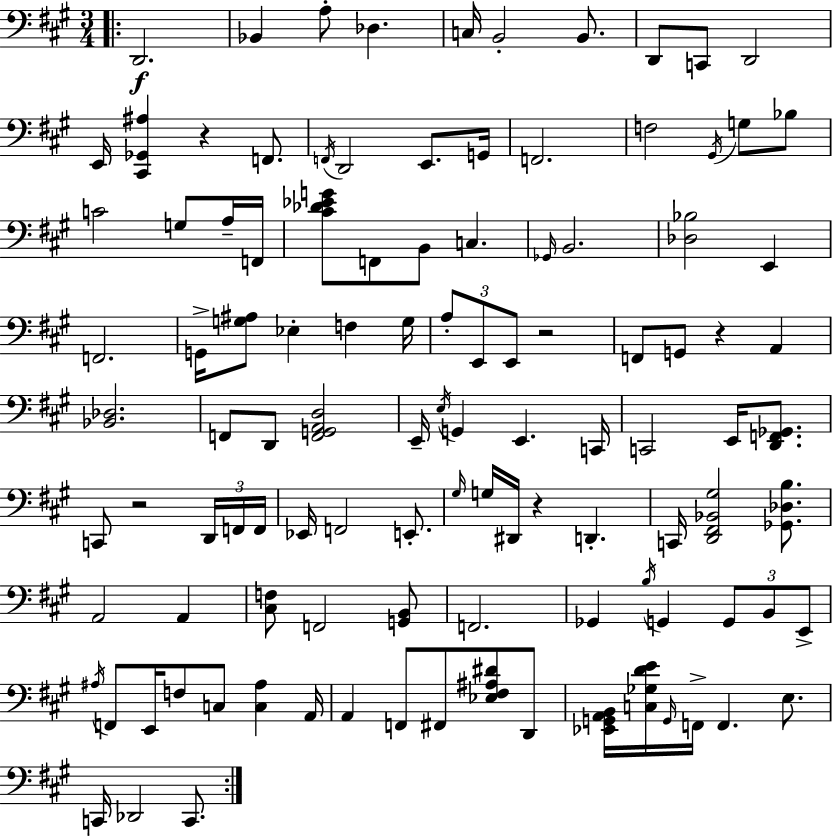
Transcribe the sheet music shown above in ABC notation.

X:1
T:
M:3/4
L:1/8
K:A clef=bass
|: !f!D,,6 | _B,,2 .A, _D,3 | =C,/2 .B,,4 B,,3/2 | D,, =C,, D,,4 |
E,,/2 [C,,_G,,^A,]2 z2 =F,,3/2 | {/=F,,/2} D,,4 E,,3/2 =G,,/2 | =F,,6 | =F,4 {/G,,/2} =G, _B, |
=C4 =G, !tenuto!A,/2 =F,,/2 | [C_D_E=G] =F,, B,, =C,3 | {_G,,/2} B,,6 | [_D,_B,]4 E,,2 |
=F,,6 | !accent!=G,,/2 [=G,^A,] ._E,2 =F,2 =G,/2 | (3.A, E,, E,, z4 | =F,, =G,, z2 A,,2 |
[_B,,_D,]6 | =F,, D,, [=F,,=G,,A,,D,]4 | !tenuto!E,,/2 {/E,/2} =G,,2 E,,3 =C,,/2 | =C,,4 E,,/2 [D,,=F,,_G,,]3/2 |
=C,, z4 (3D,,/2 =F,,/2 =F,,/2 | _E,,/2 =F,,4 .=E,,3/2 | {G,/2} =G,/2 ^D,,/2 z2 .=D,,3 | =C,,/2 [D,,F,,_B,,G,]4 [_G,,_D,=B,]3/2 |
A,,4 A,,2 | [C,=F,] =F,,4 [=G,,B,,] | =F,,6 | _G,,2 {/B,/2} =G,,2 (3=G,, B,, !accent!E,, |
{/^A,/2} =F,, E,,/2 =F, =C, [=C,^A,]2 =A,,/2 | A,,2 =F,, ^F,, [_E,^F,^A,^D] =D,, | [_E,,=G,,A,,B,,]/2 [=C,_G,D=E]/2 {=G,,/2} !accent!=F,,/2 =F,,3 =E,3/2 | =C,,/2 _D,,4 =C,,3/2 :|